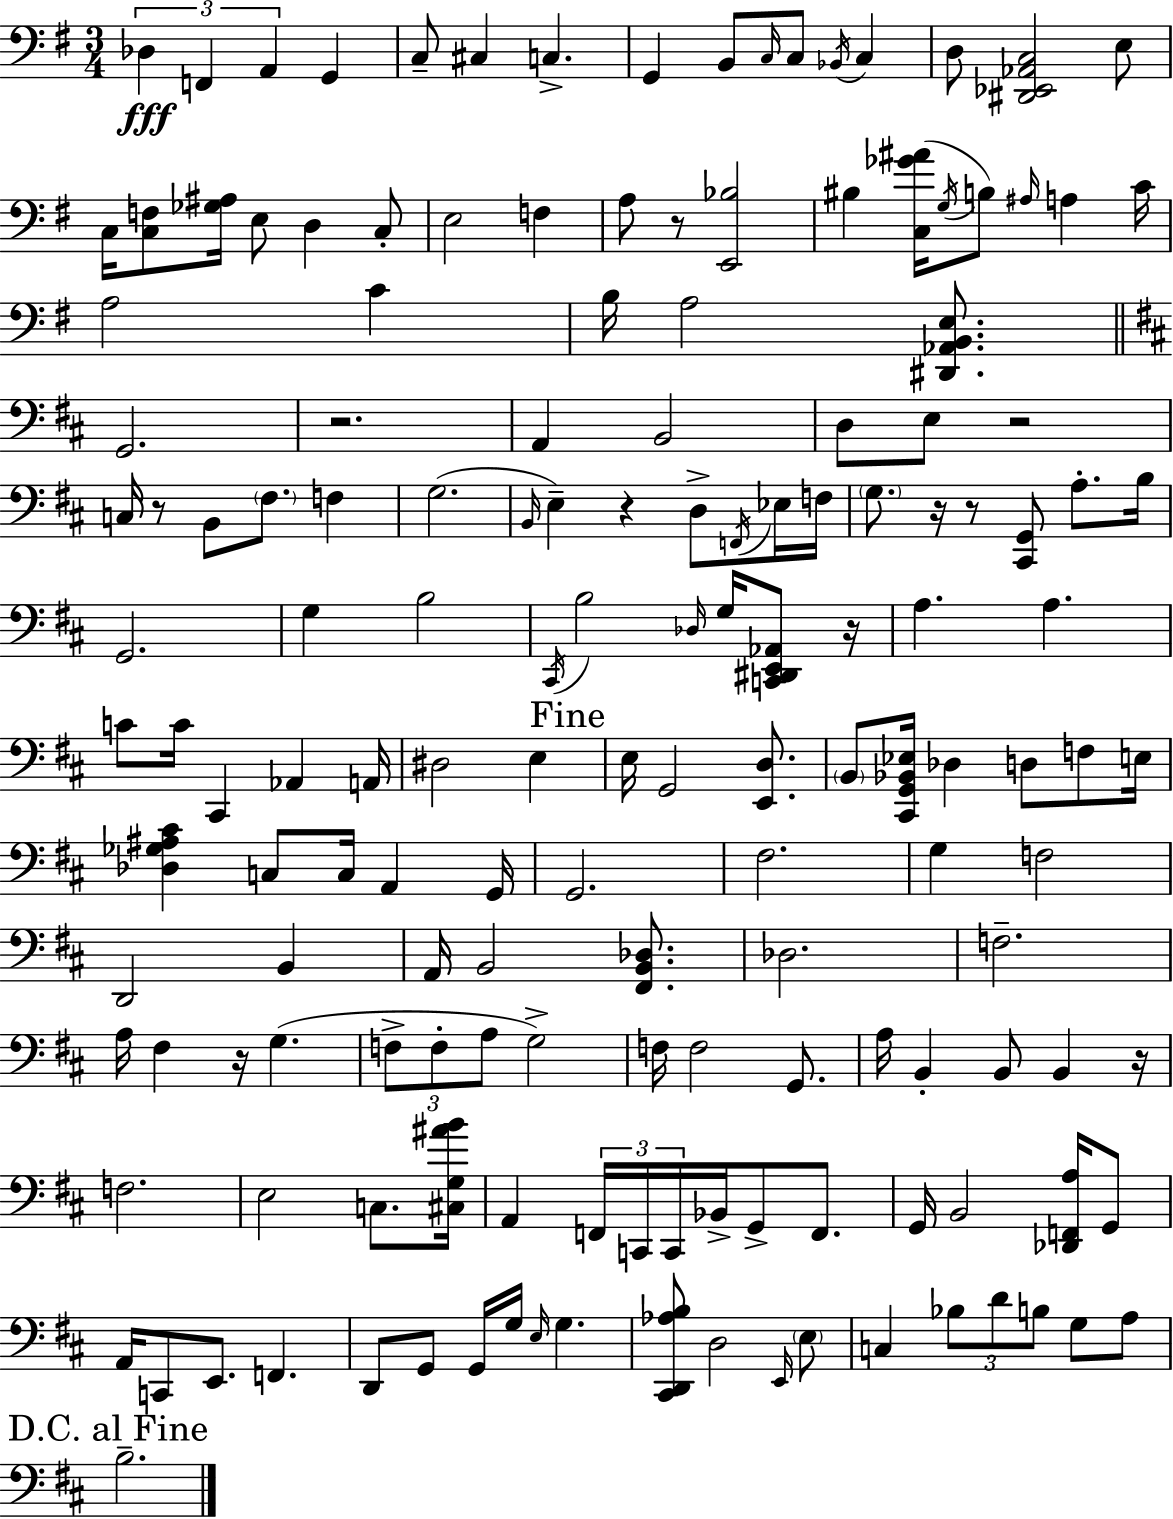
3(Db3/q F2/q A2/q) G2/q C3/e C#3/q C3/q. G2/q B2/e {C3/s} C3/e {Bb2/s} C3/q D3/e [D#2,Eb2,Ab2,C3]/h E3/e C3/s [C3,F3]/e [Gb3,A#3]/s E3/e D3/q C3/e E3/h F3/q A3/e R/e [E2,Bb3]/h B#3/q [C3,Gb4,A#4]/s {G3/s} B3/e {A#3/s} A3/q C4/s A3/h C4/q B3/s A3/h [D#2,Ab2,B2,E3]/e. G2/h. R/h. A2/q B2/h D3/e E3/e R/h C3/s R/e B2/e F#3/e. F3/q G3/h. {B2/s} E3/q R/q D3/e {F2/s} Eb3/s F3/s G3/e. R/s R/e [C#2,G2]/e A3/e. B3/s G2/h. G3/q B3/h {C#2/s} B3/h {Db3/s} G3/s [C2,D#2,E2,Ab2]/e R/s A3/q. A3/q. C4/e C4/s C#2/q Ab2/q A2/s D#3/h E3/q E3/s G2/h [E2,D3]/e. B2/e [C#2,G2,Bb2,Eb3]/s Db3/q D3/e F3/e E3/s [Db3,Gb3,A#3,C#4]/q C3/e C3/s A2/q G2/s G2/h. F#3/h. G3/q F3/h D2/h B2/q A2/s B2/h [F#2,B2,Db3]/e. Db3/h. F3/h. A3/s F#3/q R/s G3/q. 3(F3/e F3/e A3/e) G3/h F3/s F3/h G2/e. A3/s B2/q B2/e B2/q R/s F3/h. E3/h C3/e. [C#3,G3,A#4,B4]/s A2/q 3(F2/s C2/s C2/s) Bb2/s G2/e F2/e. G2/s B2/h [Db2,F2,A3]/s G2/e A2/s C2/e E2/e. F2/q. D2/e G2/e G2/s G3/s {E3/s} G3/q. [C#2,D2,Ab3,B3]/e D3/h {E2/s} E3/e C3/q 3(Bb3/e D4/e B3/e) G3/e A3/e B3/h.